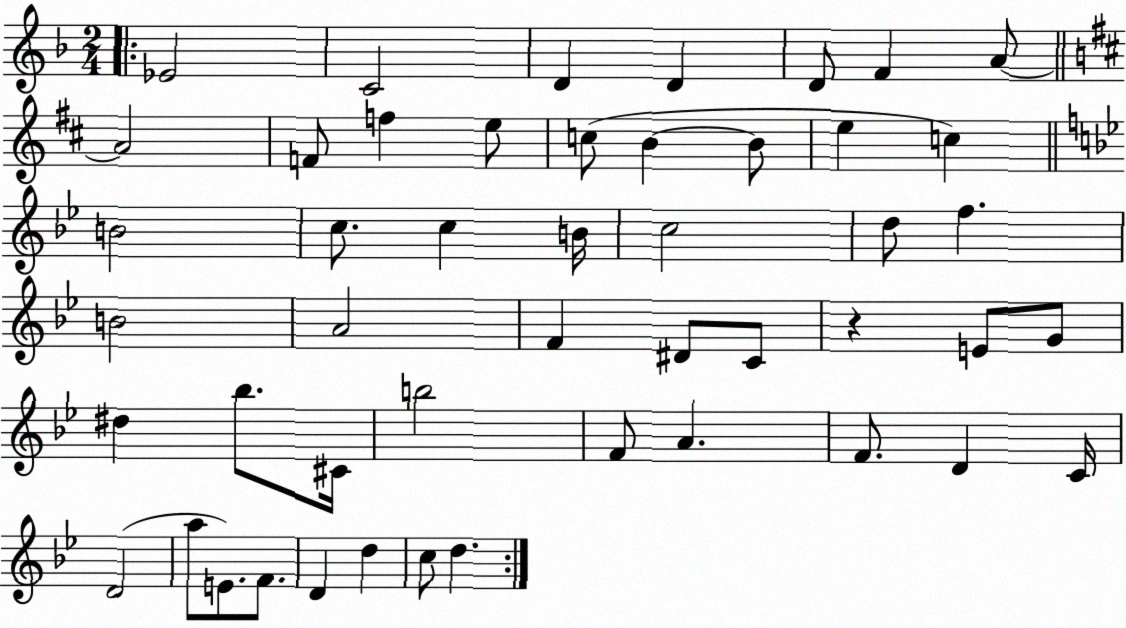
X:1
T:
M:2/4
L:1/8
K:F
|: _E4 | C4 | D2 D2 | D F2 A- ||
K:D
A4 | =F =f2 e | (=c B2- B | e2 =c2) ||
K:Gm
=B4 | c3/2 c2 =B/2 | c4 | d f3 |
=B4 | A4 | F2 ^D C | z2 =E G |
^d2 b3/2 ^C/2 | =b4 | F A3 | F3/2 D2 C/2 |
(D4 | a =E3/2) F3/2 | D2 d2 | c d3 :|